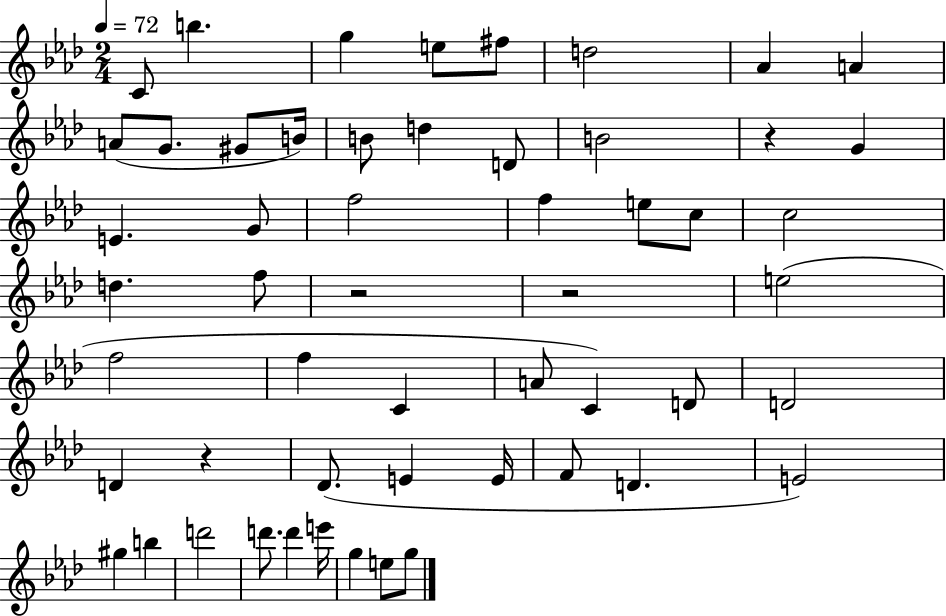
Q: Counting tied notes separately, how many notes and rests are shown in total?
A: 54